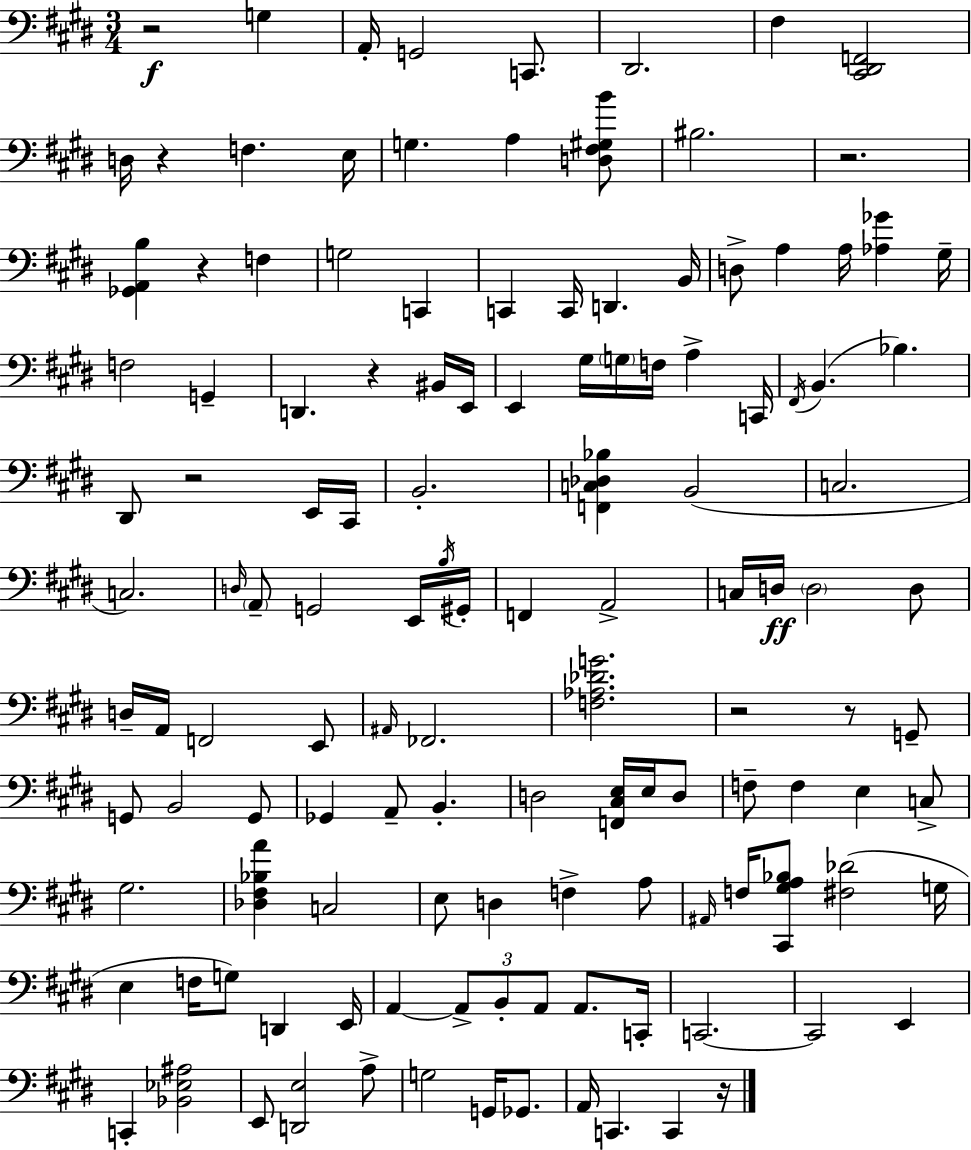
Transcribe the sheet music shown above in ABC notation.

X:1
T:
M:3/4
L:1/8
K:E clef=bass
!f!z4 =G,2 | .A,,/2 =G,,4 =C,,3/2 | D,,6 | F,2 [C,,D,,=F,,]4 |
=D,/2 z2 =F,3 E,/2 | =G,3 A,2 [=D,F,^G,B] | ^B,6 | z6 |
[_G,,A,,B,]2 z2 =F,2 | =G,4 =C,,2 | =C,,2 =C,,/2 =D,,3 B,,/2 | !accent!=D, A,2 A,/2 [_A,_G]2 !tenuto!^G,/2 |
=F,4 !tenuto!=G,,2 | =D,,3 z2 ^B,,/2 E,,/2 | E,,2 G,/2 =G,/2 =F,/2 !accent!A,2 =C,,/2 | {/F,,/2} (B,,3 _B,3) |
D,, z4 E,,/2 C,,/2 | .B,,6 | [=F,,=C,_D,_B,]2 (=B,,4 | =C,6 |
=C,6) | {=D,/2} !tenuto!A,, =G,,4 E,,/2 {/B,/2} .^G,,/2 | =F,,2 !accent!A,,4 | =C,/2 !ff!=D,/2 =D,4 =D, |
!tenuto!=D,/2 A,,/2 =F,,4 E,, | {^A,,/2} _F,,6 | [=F,_A,_D=G]6 | z4 z !tenuto!=G,, |
=G,, B,,4 =G,, | _G,,2 !tenuto!A,, .B,,3 | =D,4 [=F,,C,E,]/2 E,/2 =D, | !tenuto!=F, =F,2 E,2 !accent!=C, |
G,6 | [_D,F,_B,A]2 =C,4 | E, =D,2 !accent!=F,2 A, | {^A,,/2} =F,/2 [C,,G,=A,_B,] ([^F,_D]4 =G,/2 |
E,2 =F,/2 =G,) =D,,2 E,,/2 | A,,2- (3!accent!A,, .B,, A,, A,,3/2 .=C,,/2 | =C,,6- | =C,,4 E,,2 |
.=C,,2 [_B,,_E,^A,]4 | E,, [=D,,E,]4 !accent!A, | =G,4 =G,,/2 _G,,3/2 | A,,/2 =C,,3 =C,,2 z/2 |]